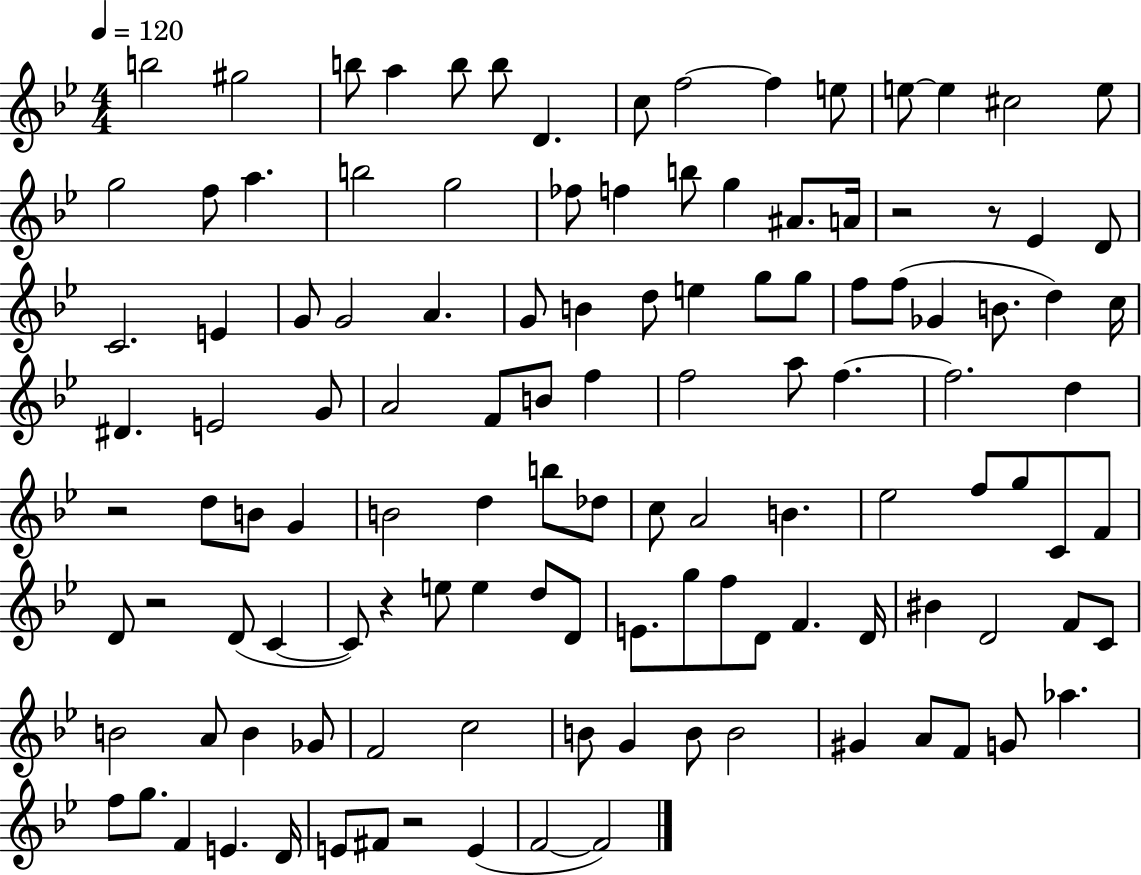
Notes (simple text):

B5/h G#5/h B5/e A5/q B5/e B5/e D4/q. C5/e F5/h F5/q E5/e E5/e E5/q C#5/h E5/e G5/h F5/e A5/q. B5/h G5/h Fb5/e F5/q B5/e G5/q A#4/e. A4/s R/h R/e Eb4/q D4/e C4/h. E4/q G4/e G4/h A4/q. G4/e B4/q D5/e E5/q G5/e G5/e F5/e F5/e Gb4/q B4/e. D5/q C5/s D#4/q. E4/h G4/e A4/h F4/e B4/e F5/q F5/h A5/e F5/q. F5/h. D5/q R/h D5/e B4/e G4/q B4/h D5/q B5/e Db5/e C5/e A4/h B4/q. Eb5/h F5/e G5/e C4/e F4/e D4/e R/h D4/e C4/q C4/e R/q E5/e E5/q D5/e D4/e E4/e. G5/e F5/e D4/e F4/q. D4/s B#4/q D4/h F4/e C4/e B4/h A4/e B4/q Gb4/e F4/h C5/h B4/e G4/q B4/e B4/h G#4/q A4/e F4/e G4/e Ab5/q. F5/e G5/e. F4/q E4/q. D4/s E4/e F#4/e R/h E4/q F4/h F4/h